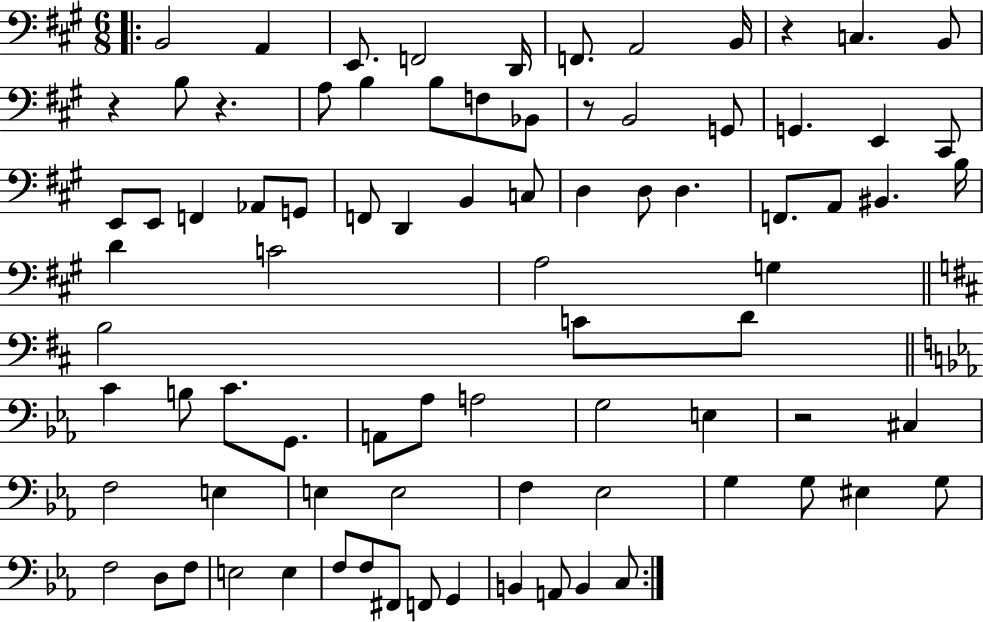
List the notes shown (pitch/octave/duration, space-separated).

B2/h A2/q E2/e. F2/h D2/s F2/e. A2/h B2/s R/q C3/q. B2/e R/q B3/e R/q. A3/e B3/q B3/e F3/e Bb2/e R/e B2/h G2/e G2/q. E2/q C#2/e E2/e E2/e F2/q Ab2/e G2/e F2/e D2/q B2/q C3/e D3/q D3/e D3/q. F2/e. A2/e B#2/q. B3/s D4/q C4/h A3/h G3/q B3/h C4/e D4/e C4/q B3/e C4/e. G2/e. A2/e Ab3/e A3/h G3/h E3/q R/h C#3/q F3/h E3/q E3/q E3/h F3/q Eb3/h G3/q G3/e E#3/q G3/e F3/h D3/e F3/e E3/h E3/q F3/e F3/e F#2/e F2/e G2/q B2/q A2/e B2/q C3/e